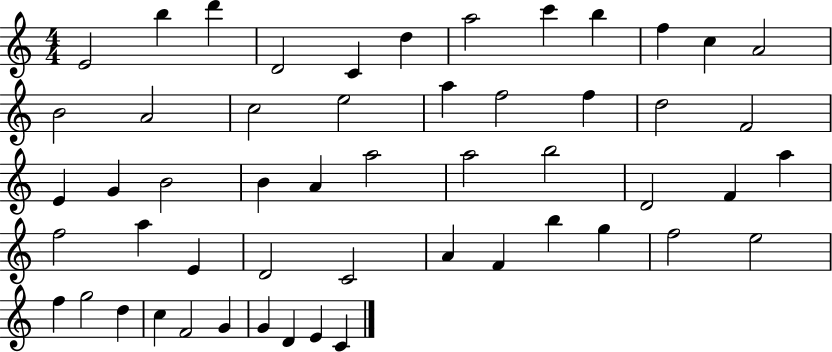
{
  \clef treble
  \numericTimeSignature
  \time 4/4
  \key c \major
  e'2 b''4 d'''4 | d'2 c'4 d''4 | a''2 c'''4 b''4 | f''4 c''4 a'2 | \break b'2 a'2 | c''2 e''2 | a''4 f''2 f''4 | d''2 f'2 | \break e'4 g'4 b'2 | b'4 a'4 a''2 | a''2 b''2 | d'2 f'4 a''4 | \break f''2 a''4 e'4 | d'2 c'2 | a'4 f'4 b''4 g''4 | f''2 e''2 | \break f''4 g''2 d''4 | c''4 f'2 g'4 | g'4 d'4 e'4 c'4 | \bar "|."
}